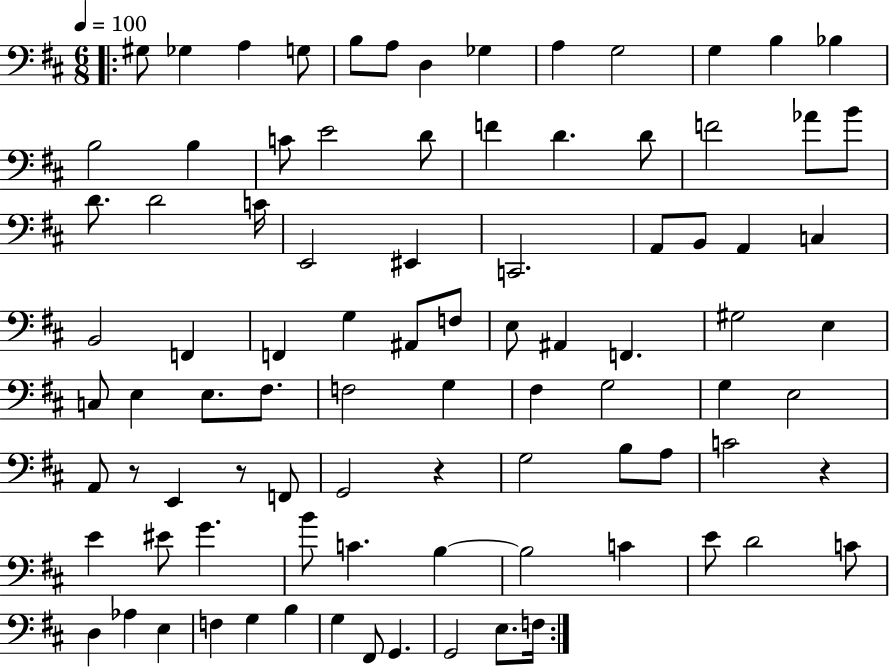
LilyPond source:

{
  \clef bass
  \numericTimeSignature
  \time 6/8
  \key d \major
  \tempo 4 = 100
  \repeat volta 2 { \bar ".|:" gis8 ges4 a4 g8 | b8 a8 d4 ges4 | a4 g2 | g4 b4 bes4 | \break b2 b4 | c'8 e'2 d'8 | f'4 d'4. d'8 | f'2 aes'8 b'8 | \break d'8. d'2 c'16 | e,2 eis,4 | c,2. | a,8 b,8 a,4 c4 | \break b,2 f,4 | f,4 g4 ais,8 f8 | e8 ais,4 f,4. | gis2 e4 | \break c8 e4 e8. fis8. | f2 g4 | fis4 g2 | g4 e2 | \break a,8 r8 e,4 r8 f,8 | g,2 r4 | g2 b8 a8 | c'2 r4 | \break e'4 eis'8 g'4. | b'8 c'4. b4~ | b2 c'4 | e'8 d'2 c'8 | \break d4 aes4 e4 | f4 g4 b4 | g4 fis,8 g,4. | g,2 e8. f16 | \break }
}